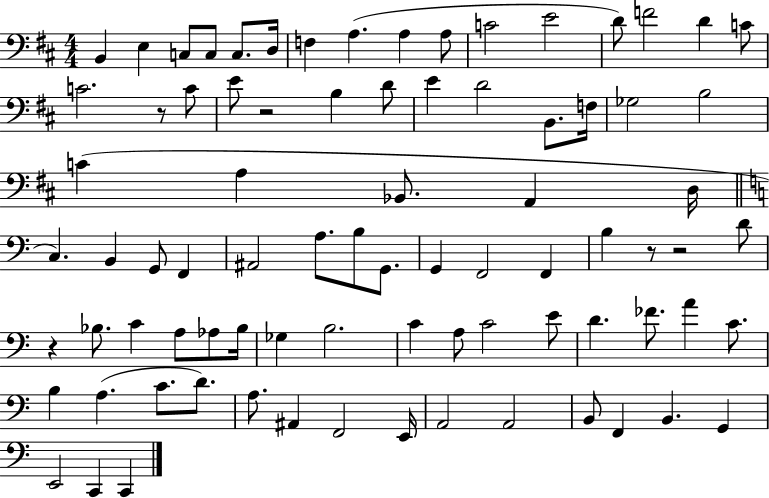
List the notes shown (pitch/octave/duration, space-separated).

B2/q E3/q C3/e C3/e C3/e. D3/s F3/q A3/q. A3/q A3/e C4/h E4/h D4/e F4/h D4/q C4/e C4/h. R/e C4/e E4/e R/h B3/q D4/e E4/q D4/h B2/e. F3/s Gb3/h B3/h C4/q A3/q Bb2/e. A2/q D3/s C3/q. B2/q G2/e F2/q A#2/h A3/e. B3/e G2/e. G2/q F2/h F2/q B3/q R/e R/h D4/e R/q Bb3/e. C4/q A3/e Ab3/e Bb3/s Gb3/q B3/h. C4/q A3/e C4/h E4/e D4/q. Fb4/e. A4/q C4/e. B3/q A3/q. C4/e. D4/e. A3/e. A#2/q F2/h E2/s A2/h A2/h B2/e F2/q B2/q. G2/q E2/h C2/q C2/q